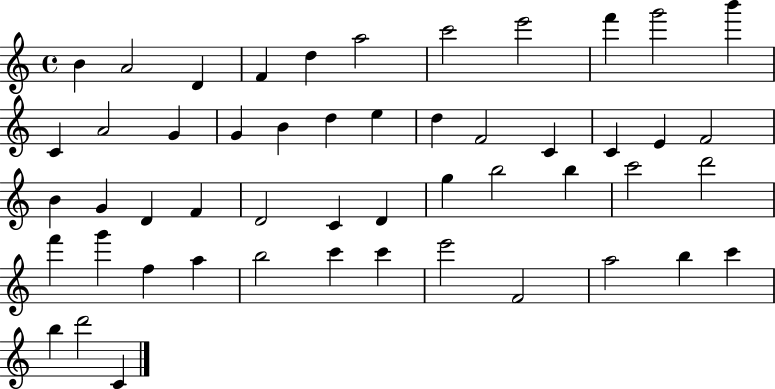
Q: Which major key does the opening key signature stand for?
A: C major